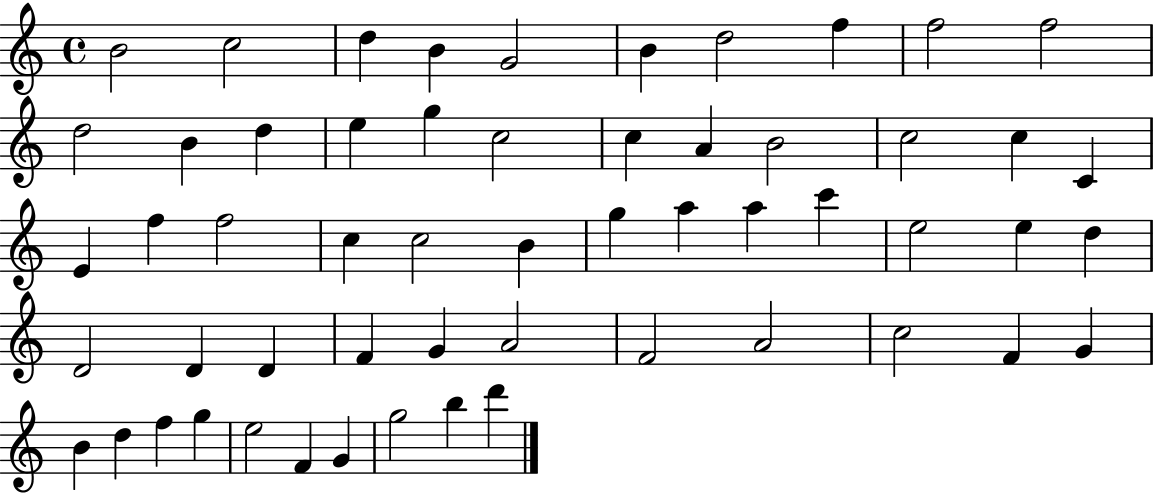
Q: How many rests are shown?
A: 0